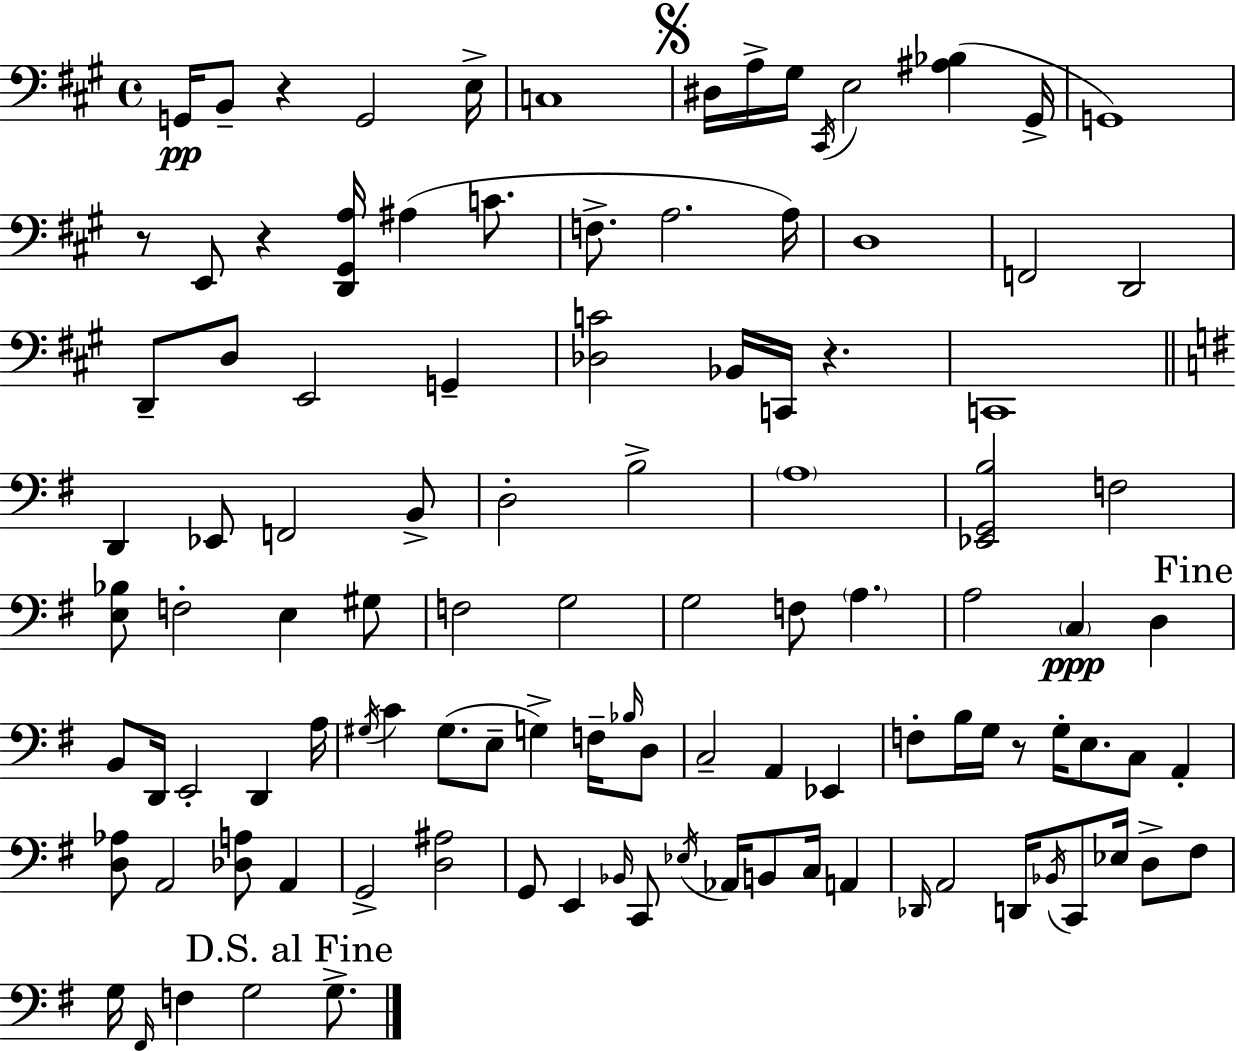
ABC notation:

X:1
T:
M:C
L:1/8
K:A clef=bass
!pp!=G,,/2 !tenuto!B,, z2 =G,,4 !accent!E,/2 | =C,8 !segno!| ^D,/2 !accent!A,/2 G,/2 {/C,,/2} E,4 ([^A,_B,]2 !accent!G,,/2 | =G,,8) |
z E,, z2 [D,,G,,A,]/2 (^A,2 =C3/2 | !accent!=F,3/2 A,6 A,/2) | D,8 | =F,,4 D,,4 |
!tenuto!D,, D, E,,4 !tenuto!=G,,2 | [_D,=C]4 _B,,/2 =C,,/2 z3 | =C,,8 ||
K:Em clef=bass
D,,2 _E,, =F,,4 !accent!B,, | .D,4 !accent!B,4 | A,8 | [_E,,G,,B,]4 =F,4 |
[E,_B,] .=F,4 E,2 ^G, | =F,4 G,4 | G,4 =F, A,3 | A,4 !ppp!C,2 D,2 "^Fine"|
B,, D,,/2 .E,,4 D,,2 A,/2 | {/^G,/2} C2 (^G,3/2 !tenuto!E, !accent!=G,2) !tenuto!=F,/2 {_B,/2} D, | !tenuto!C,4 A,,2 _E,,2 | .=F, B,/2 G,/2 z .G,/2 E,3/2 C, .A,,2 |
[D,_A,] =A,,4 [_D,=A,] =A,,2 | !accent!G,,4 [D,^A,]4 | G,, E,,2 {_B,,/2} C,, {/_E,/2} _A,,/2 =B,, C,/2 =A,,2 | {_D,,/2} A,,4 =D,,/2 {/_B,,/2} C,, _E,/2 !accent!=D, F, |
G,/2 {F,,/2} =F,2 G,4 !accent!G,3/2 "^D.S. al Fine"|]